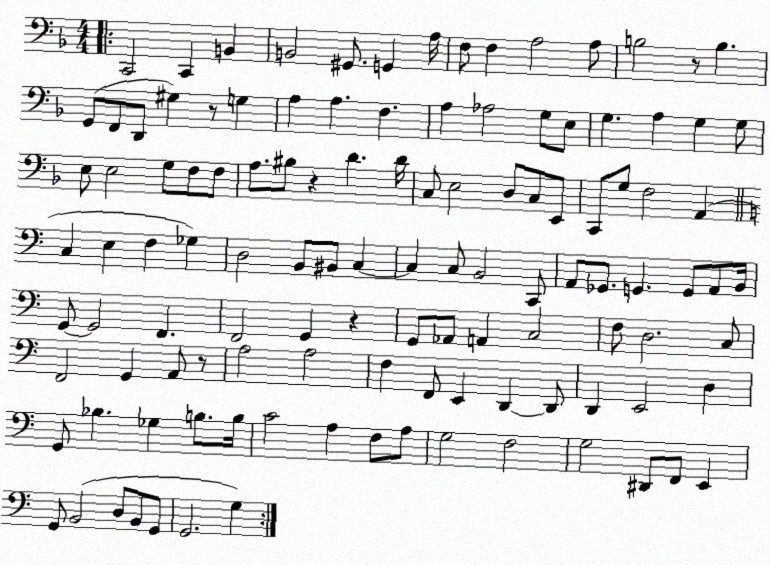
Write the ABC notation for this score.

X:1
T:
M:4/4
L:1/8
K:F clef=bass
|: C,,4 C,,2 =B,,2 | =B,,4 ^G,,3/2 =G,,2 A,/2 | F, F,2 A,4 A, | =B,4 z =B,3 |
(G,, F,, D,, ^G,2) z =G,2 | A,2 A,3 F,3 | A,2 _A,4 G, E, | G,3 A,2 G,2 G, |
E, E,4 G, F, F, | A,3/2 ^B, z2 D3 D/2 | C, E,4 D, C, E,, | C,, G, F,4 (A,,2 ||
K:C clef=bass
C,2 E,2 F,2 _G,2) | D,4 B,, ^B,, C,2- | C,2 C, B,,4 C,, | A,, _G,,3/2 =G,,3 =G,, A,, B,,/2 |
G,,- G,,4 F,,3 | F,,4 G,,2 z2 | G,, _A,, =A,,2 C,4 | F, D,6 C, |
F,,4 G,,2 A,, z | A,4 A,4 | F,2 F,, E,,2 D,,2- D,, | D,,2 E,,4 D,2 |
G,, _B,3 _G,2 =B,3/2 =B,/2 | C4 A,2 F, A, | G,4 F,4 | G,4 ^D,, F,, E,,2 |
G,, (B,,4 D, B,, G,, | G,,6 G,2) :|